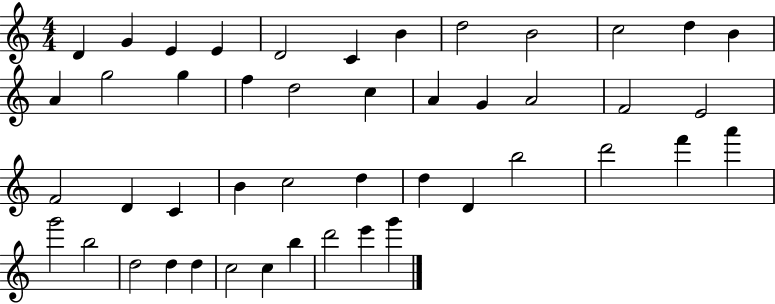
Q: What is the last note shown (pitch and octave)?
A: G6